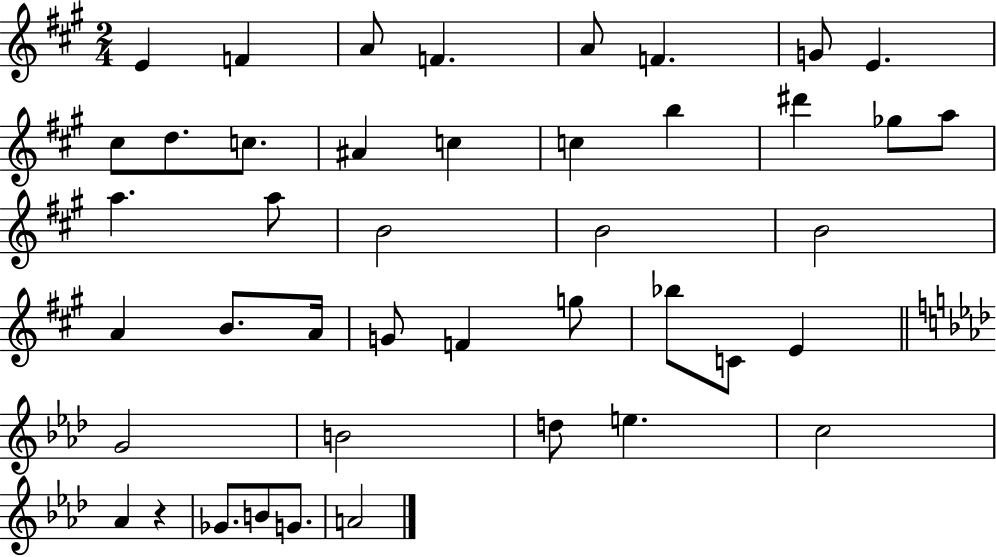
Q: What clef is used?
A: treble